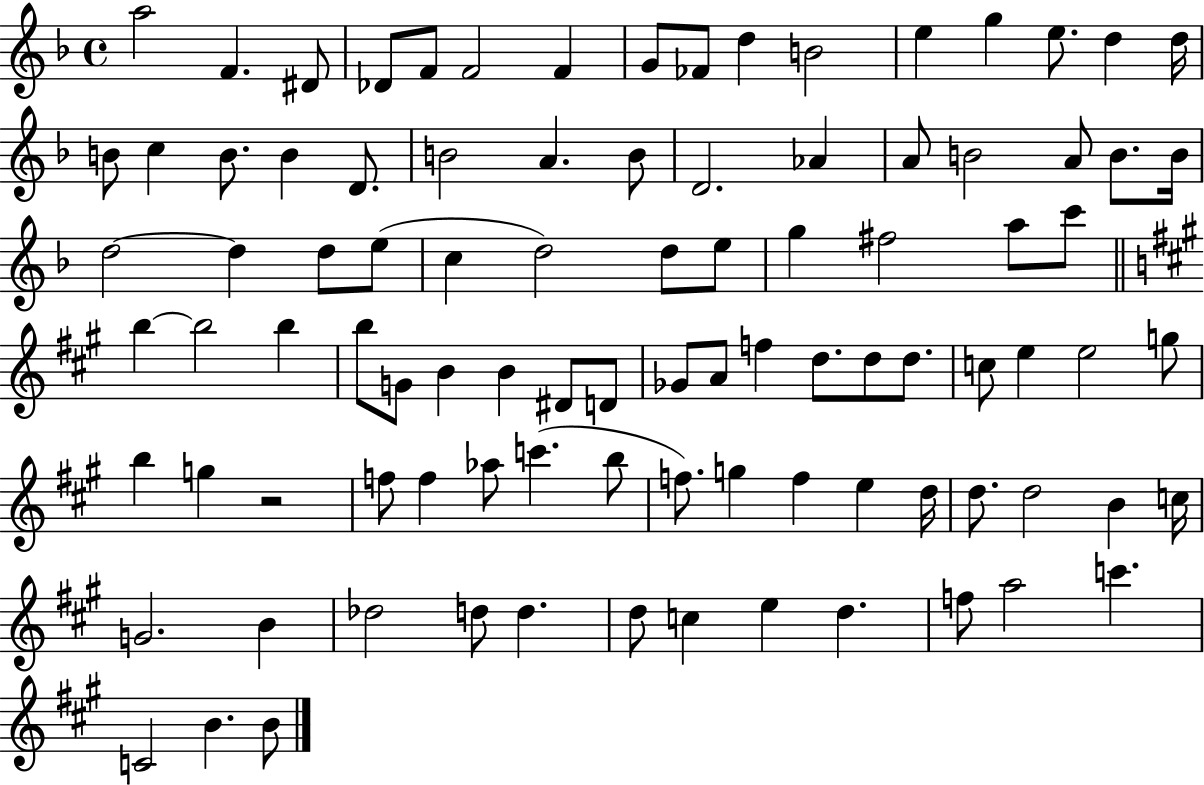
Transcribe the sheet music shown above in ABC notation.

X:1
T:
M:C
L:1/8
K:F
a4 F3 ^D | _D F F4 F2 | G _F d2 =B4 | e2 g2 e3/2 d2 d/2 |
=B c2 =B3/2 =B2 D3/2 | =B4 A3 =B | D6 _A2 | A =B4 A =B3/2 =B/2 |
d4- d2 d (e | c2 d4) d e | g2 ^f4 a c' ||
K:A
b2- b4 b2 | b =G B2 B2 ^D =D | _G A =f2 d3/2 d d3/2 | =c e2 e4 =g |
b2 =g2 z4 | =f =f2 _a (=c'3 b | =f3/2) =g2 =f2 e2 d/2 | d3/2 d4 B2 =c/2 |
=G6 B2 | _d4 =d =d3 | d =c2 e2 d3 | =f a4 =c'3 |
=C4 B3 B |]